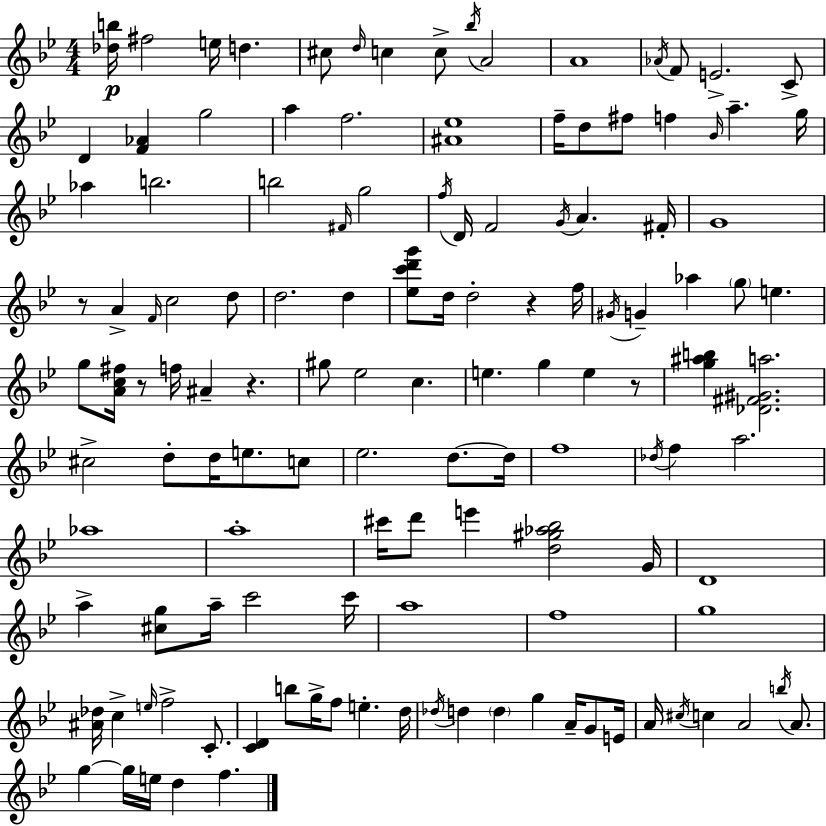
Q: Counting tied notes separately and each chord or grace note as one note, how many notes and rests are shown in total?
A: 129